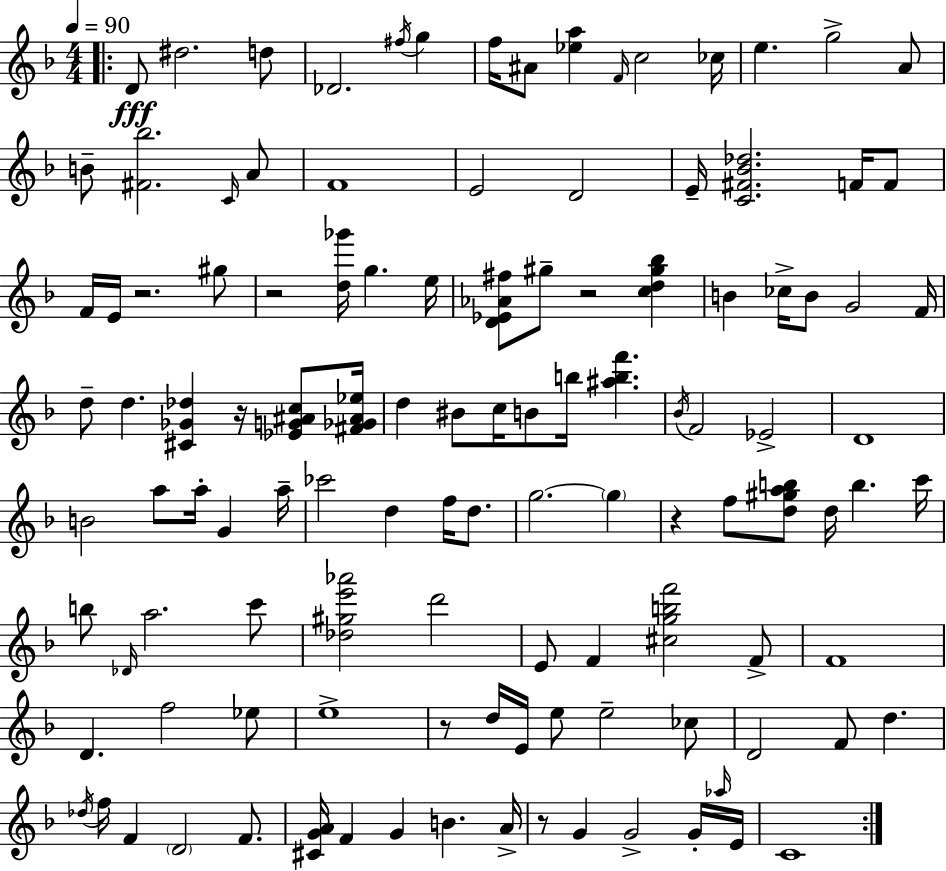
D4/e D#5/h. D5/e Db4/h. {F#5/s} G5/q F5/s A#4/e [Eb5,A5]/q {F4/s} C5/h Cb5/s E5/q. G5/h A4/e B4/e [F#4,Bb5]/h. {C4/s} A4/e F4/w E4/h D4/h E4/s [C4,F#4,Bb4,Db5]/h. F4/s F4/e F4/s E4/s R/h. G#5/e R/h [D5,Gb6]/s G5/q. E5/s [D4,Eb4,Ab4,F#5]/e G#5/e R/h [C5,D5,G#5,Bb5]/q B4/q Cb5/s B4/e G4/h F4/s D5/e D5/q. [C#4,Gb4,Db5]/q R/s [Eb4,G4,A#4,C5]/e [F#4,Gb4,A#4,Eb5]/s D5/q B#4/e C5/s B4/e B5/s [A#5,B5,F6]/q. {Bb4/s} F4/h Eb4/h D4/w B4/h A5/e A5/s G4/q A5/s Cb6/h D5/q F5/s D5/e. G5/h. G5/q R/q F5/e [D5,G#5,A5,B5]/e D5/s B5/q. C6/s B5/e {Db4/s} A5/h. C6/e [Db5,G#5,E6,Ab6]/h D6/h E4/e F4/q [C#5,G5,B5,F6]/h F4/e F4/w D4/q. F5/h Eb5/e E5/w R/e D5/s E4/s E5/e E5/h Cb5/e D4/h F4/e D5/q. {Db5/s} F5/s F4/q D4/h F4/e. [C#4,G4,A4]/s F4/q G4/q B4/q. A4/s R/e G4/q G4/h G4/s {Ab5/s} E4/s C4/w